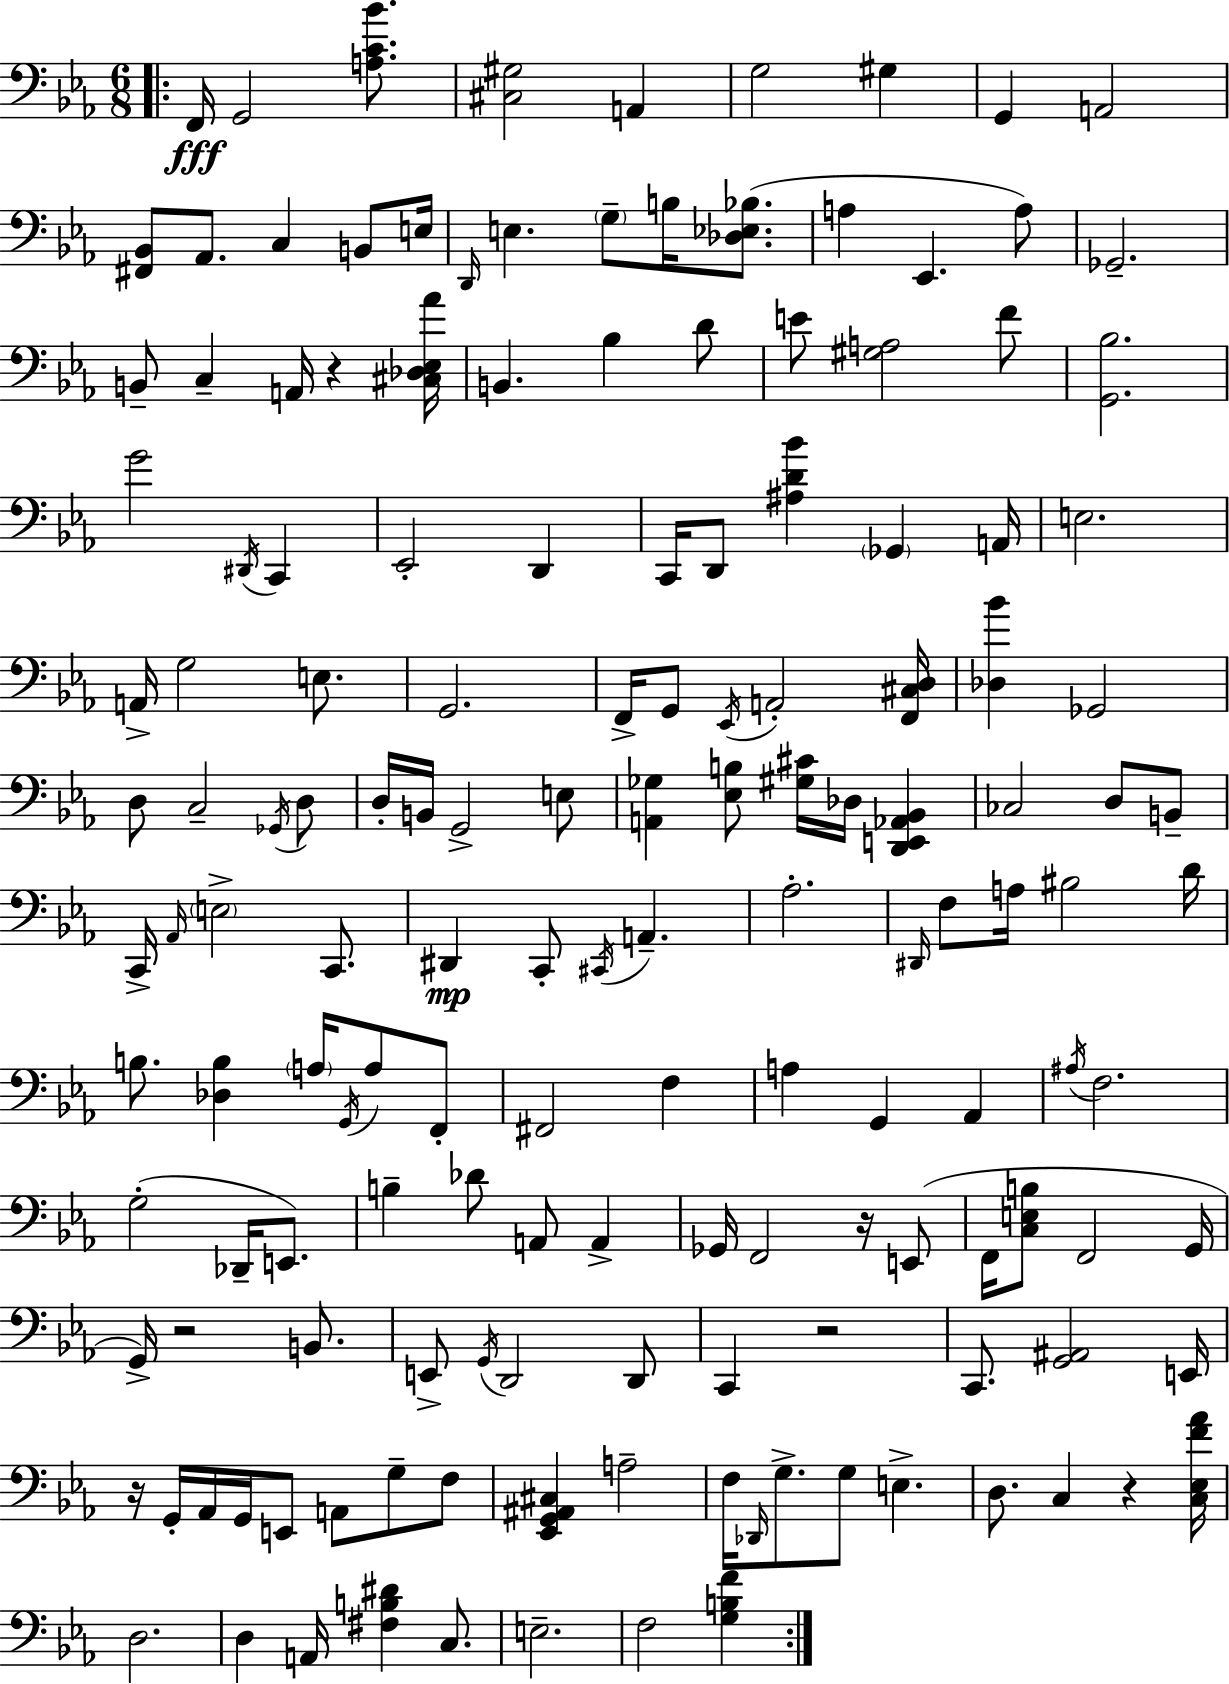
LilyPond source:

{
  \clef bass
  \numericTimeSignature
  \time 6/8
  \key c \minor
  \repeat volta 2 { \bar ".|:" f,16\fff g,2 <a c' bes'>8. | <cis gis>2 a,4 | g2 gis4 | g,4 a,2 | \break <fis, bes,>8 aes,8. c4 b,8 e16 | \grace { d,16 } e4. \parenthesize g8-- b16 <des ees bes>8.( | a4 ees,4. a8) | ges,2.-- | \break b,8-- c4-- a,16 r4 <cis des ees aes'>16 | b,4. bes4 d'8 | e'8 <gis a>2 f'8 | <g, bes>2. | \break g'2 \acciaccatura { dis,16 } c,4 | ees,2-. d,4 | c,16 d,8 <ais d' bes'>4 \parenthesize ges,4 a,16 | e2. | \break a,16-> g2 e8. | g,2. | f,16-> g,8 \acciaccatura { ees,16 } a,2-. <f, cis d>16 | <des bes'>4 ges,2 | \break d8 c2-- \acciaccatura { ges,16 } d8 | d16-. b,16 g,2-> e8 | <a, ges>4 <ees b>8 <gis cis'>16 des16 <d, e, aes, bes,>4 | ces2 d8 b,8-- | \break c,16-> \grace { aes,16 } \parenthesize e2-> c,8. | dis,4\mp c,8-. \acciaccatura { cis,16 } a,4.-- | aes2.-. | \grace { dis,16 } f8 a16 bis2 d'16 | \break b8. <des b>4 \parenthesize a16 \acciaccatura { g,16 } a8 f,8-. | fis,2 f4 | a4 g,4 aes,4 | \acciaccatura { ais16 } f2. | \break g2-.( des,16-- e,8.) | b4-- des'8 a,8 a,4-> | ges,16 f,2 r16 e,8( | f,16 <c e b>8 f,2 g,16 | \break g,16->) r2 b,8. | e,8-> \acciaccatura { g,16 } d,2 d,8 | c,4 r2 | c,8. <g, ais,>2 e,16 | \break r16 g,16-. aes,16 g,16 e,8 a,8 g8-- f8 | <ees, g, ais, cis>4 a2-- | f16 \grace { des,16 } g8.-> g8 e4.-> | d8. c4 r4 <c ees f' aes'>16 | \break d2. | d4 a,16 <fis b dis'>4 c8. | e2.-- | f2 <g b f'>4 | \break }
}